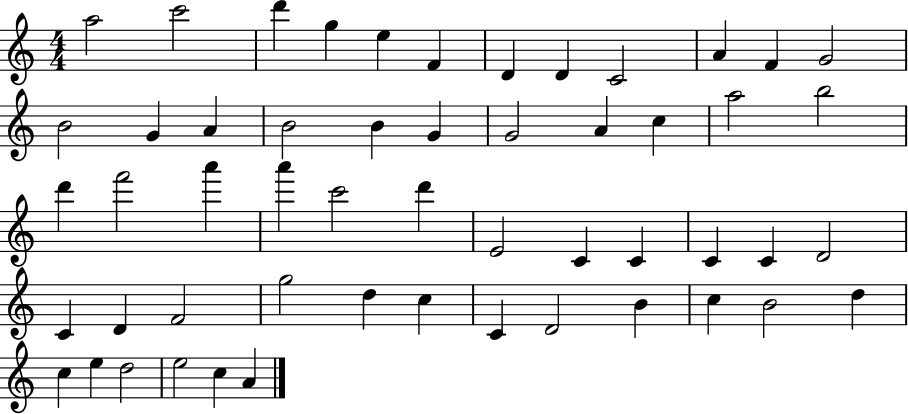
A5/h C6/h D6/q G5/q E5/q F4/q D4/q D4/q C4/h A4/q F4/q G4/h B4/h G4/q A4/q B4/h B4/q G4/q G4/h A4/q C5/q A5/h B5/h D6/q F6/h A6/q A6/q C6/h D6/q E4/h C4/q C4/q C4/q C4/q D4/h C4/q D4/q F4/h G5/h D5/q C5/q C4/q D4/h B4/q C5/q B4/h D5/q C5/q E5/q D5/h E5/h C5/q A4/q